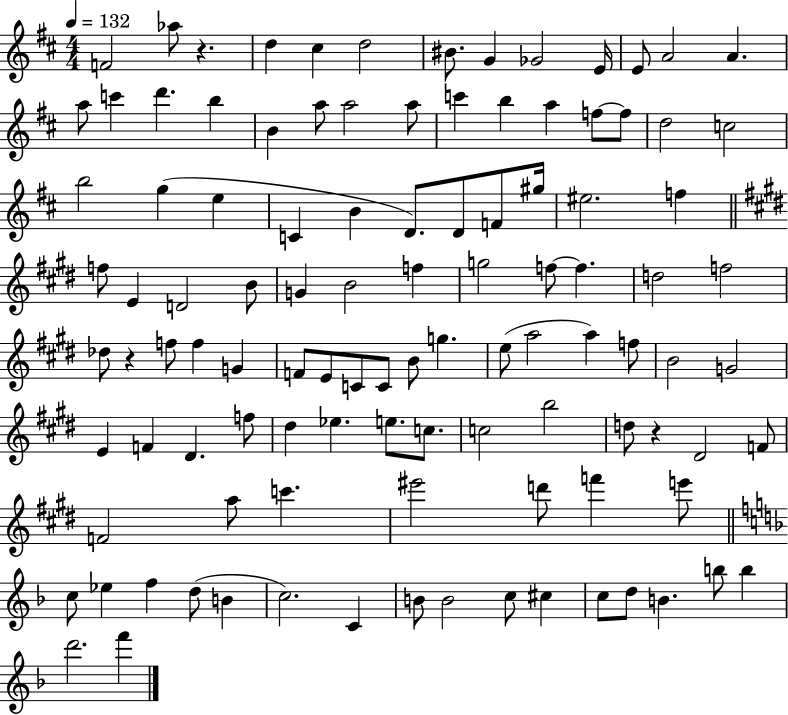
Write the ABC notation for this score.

X:1
T:
M:4/4
L:1/8
Q:1/4=132
K:D
=F4 _a z3 | d2 c2 d4 | ^B3/2 G2 _G4 E/2 | E A4 A3 |
a =c'2 d'3 b2 | B2 a a4 a | =c'2 b2 a2 =f- =f | d4 =c4 |
b4 (g2 e2 | =C2 B2 D3/2) D =F ^g/2 | ^e6 =f2 ||
K:E
=f E2 =D4 B | =G2 B4 =f2 | =g4 =f- =f3 | =d4 =f4 |
_d z2 =f =f2 =G2 | =F E =C =C B =g3 | (e a4 a2) =f | B4 =G4 |
E2 =F2 D3 =f | d2 _e3 =e3/2 =c3/2 | =c4 b4 | =d z2 ^D4 =F |
=F4 a =c'3 | ^e'4 =d' =f'2 =e' ||
K:Dm
c _e2 f2 (d =B2 | c6) C2 | =B =B4 c ^c2 | c d =B3 =b =b2 |
d'6 f'2 |]